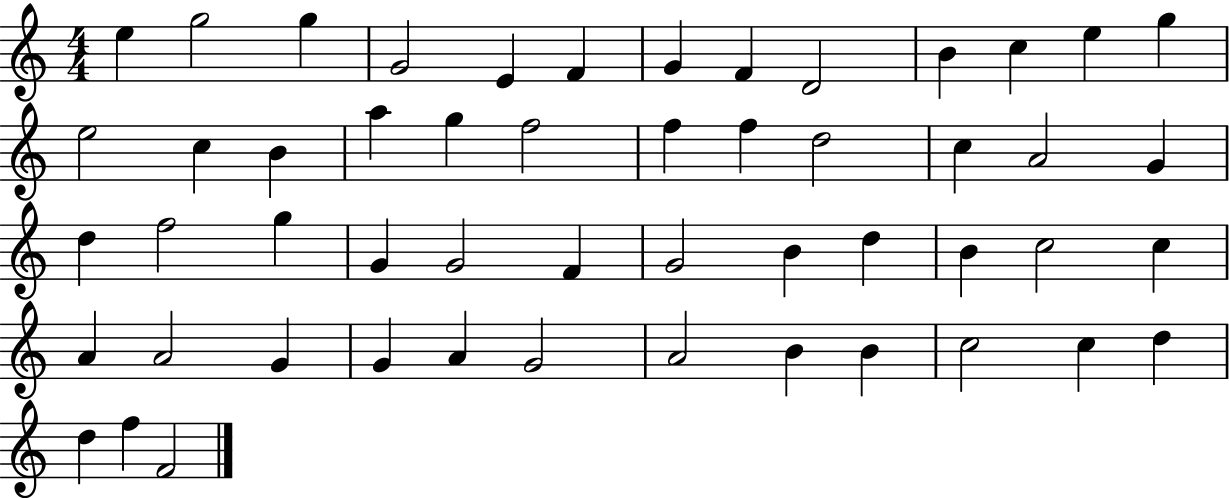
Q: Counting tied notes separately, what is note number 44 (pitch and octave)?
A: A4